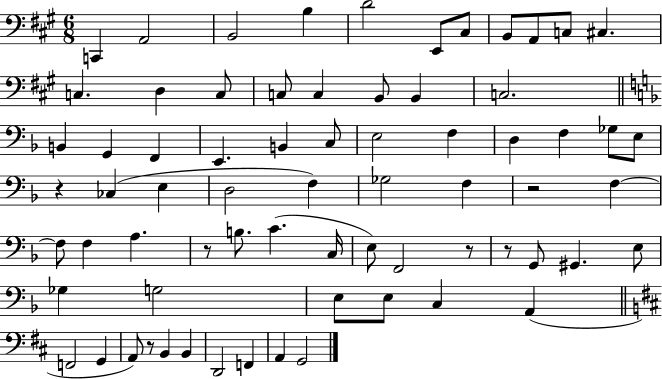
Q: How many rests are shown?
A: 6